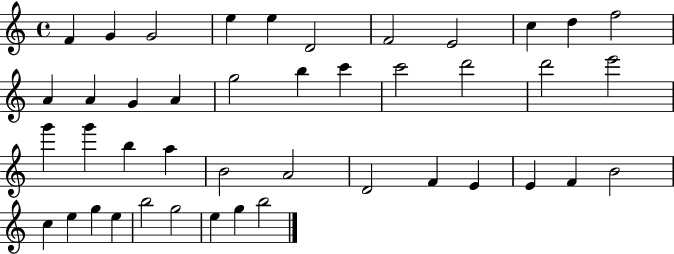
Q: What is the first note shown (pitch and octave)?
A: F4